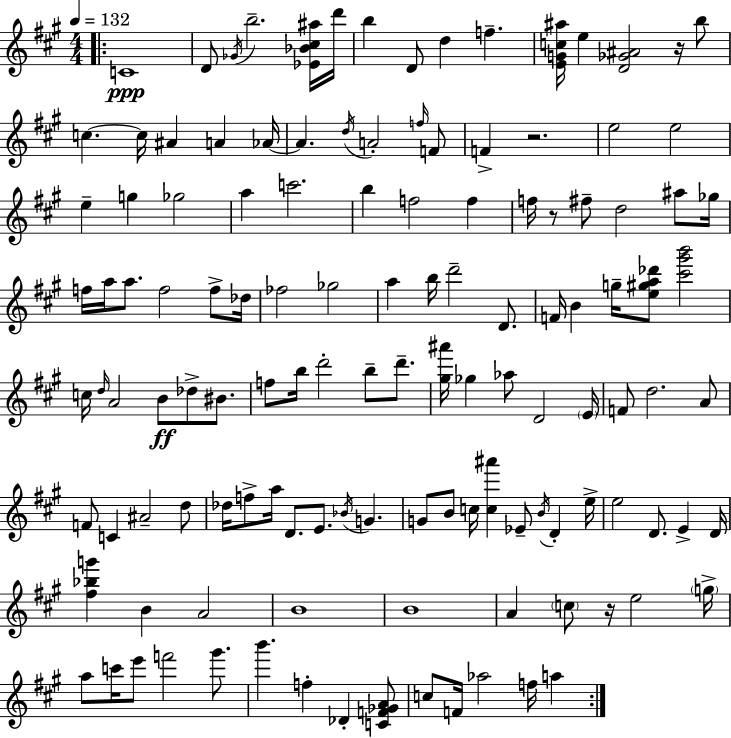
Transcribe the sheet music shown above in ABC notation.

X:1
T:
M:4/4
L:1/8
Q:1/4=132
K:A
|: !ppp!=C8 | D {/_G/2} !tenuto!b6 [_E_Bc^a]/2 d'/2 | b2 D d2 !tenuto!=f3 | [E=G=c^a]/2 e2 [D_G^A]4 z/2 b |
=c3- =c/2 ^A2 =A2 _A/2- | _A3 {/d/2} .=A4 {=f/2} =F | !accent!=F2 z6 | e4 e4 |
!tenuto!e2 =g2 _g4 | a2 =c'6 | b2 =f4 =f2 | =f/2 z !tenuto!^f d4 ^a _g/2 |
=f/2 a/2 a3/2 =f4 !accent!=f _d/2 | _f4 _g4 | a2 b/2 !tenuto!d'4 D3/2 | =F/2 B2 !tenuto!=g/2 [e^ga_d'] [c'^g'b']4 |
=c/2 {d/2} A4 !ff!B !accent!_d ^B3/2 | =f b/2 .d'4 !tenuto!b !tenuto!d'3/2 | [g^a']/2 _g2 _a D4 E/2 | =F d6 A |
=F =C2 !tenuto!^A4 d | _d/2 !accent!=f a/2 =D3/2 E3/2 {/_B/2} =G3 | =G B =c/2 [=c^a']2 !tenuto!_E {/B/2} .D2 !accent!=e/2 | e4 D3/2 !accent!E2 D/2 |
[f_b=g']2 =B2 A4 | B8 | B8 | A2 =c z/2 e4 !accent!=g/2 |
a =c'/2 e' =f'4 g'3/2 | b'3 .=f2 ._D2 [=C=F_GA] | =c =F/2 _a4 =f/2 =a2 :|